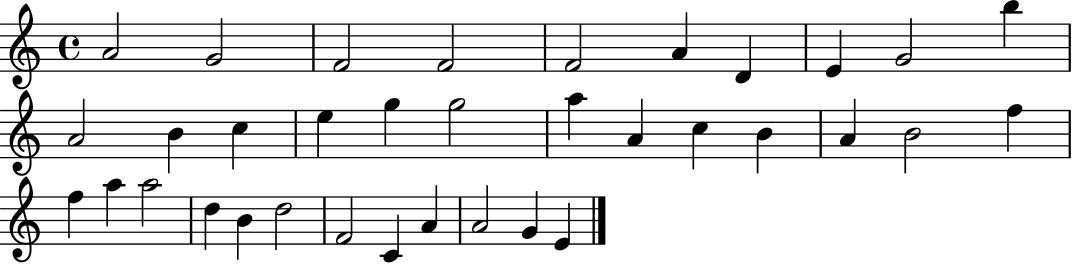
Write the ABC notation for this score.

X:1
T:
M:C
L:1/8
K:C
A4 G4 | F4 F4 | F4 A2 D2 | E2 G4 b2 |
A4 B2 c2 | e2 g2 g4 | a2 A2 c2 B2 | A2 B4 f2 |
f2 a2 a4 | d2 B2 d4 | F4 C2 A2 | A4 G2 E2 |]